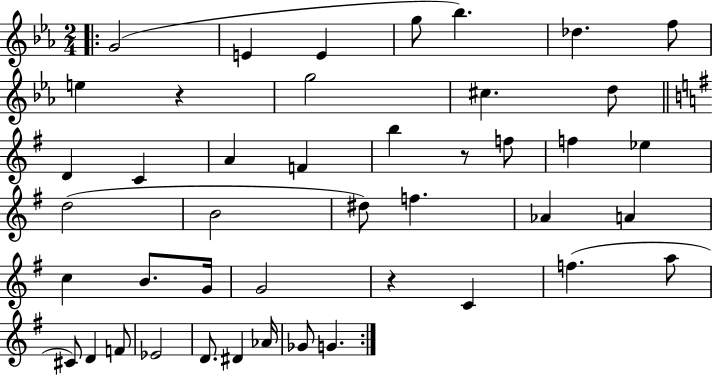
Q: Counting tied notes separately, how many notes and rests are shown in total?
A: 44